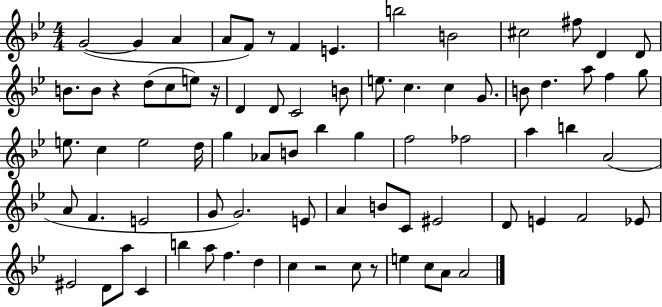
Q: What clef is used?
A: treble